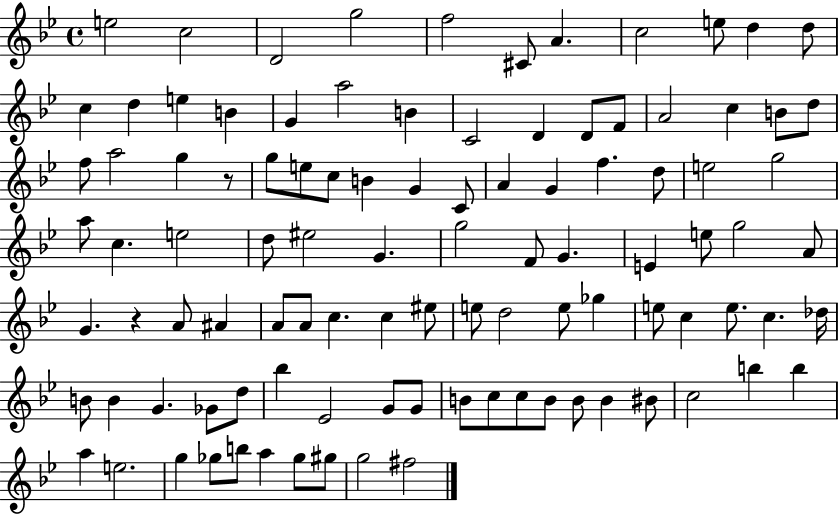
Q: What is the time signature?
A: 4/4